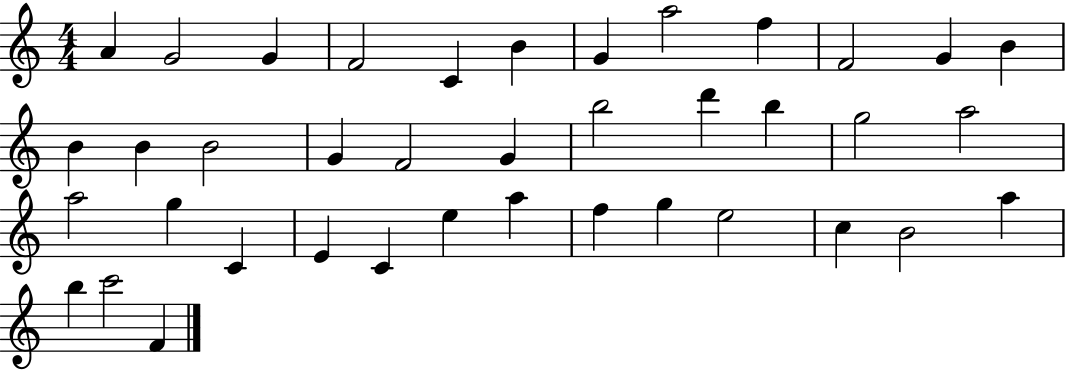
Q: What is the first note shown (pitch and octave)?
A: A4